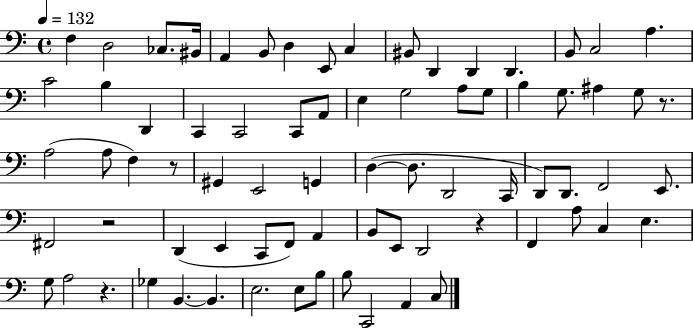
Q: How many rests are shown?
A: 5